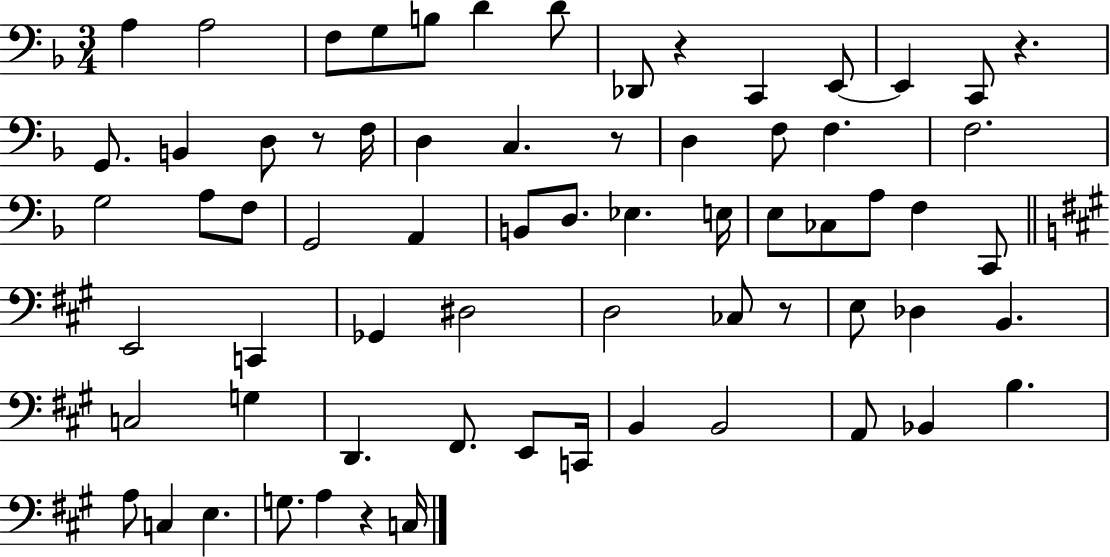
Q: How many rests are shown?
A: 6